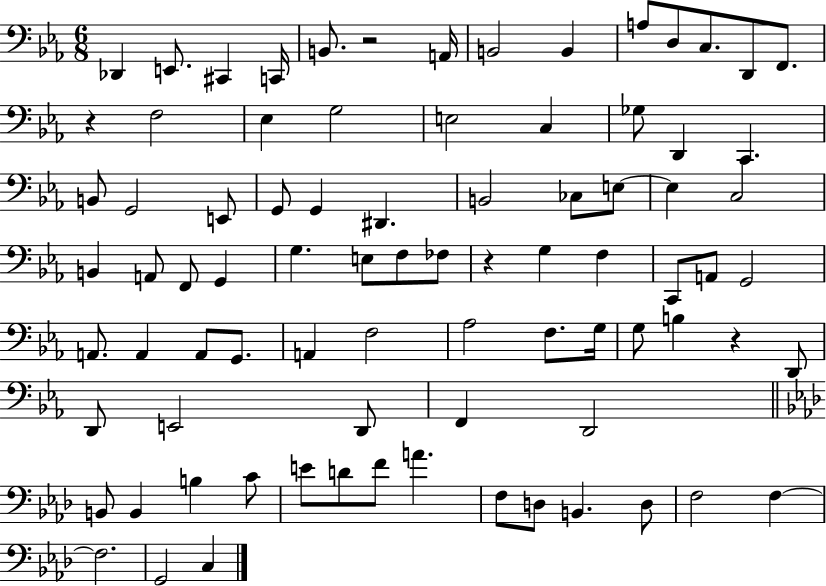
X:1
T:
M:6/8
L:1/8
K:Eb clef=bass
_D,,2 =E,,3/2 ^C,,2 =C,,/2 | =B,,3/2 z4 =A,,/2 | =B,,4 =B,,2 | =A, D, C,3/2 D,, F,,3/2 |
z2 F,4 | E,2 G,4 | =E,4 C,2 | _G, D,,2 C,,3 |
=B,, G,,4 =E,, | G,, G,,2 ^D,,3 | =B,,4 _C, =E,- | =E,2 C,4 |
=B,,2 =A,, F,, G,,2 | G,3 =E, F, _F, | z2 G,2 F,2 | C,, =A,, G,,4 |
=A,,3/2 =A,,2 =A,, G,,3/2 | =A,,2 F,4 | A,4 F,3/2 G,/2 | G, =B,2 z2 D,, |
D,, =E,,4 D,, | F,,2 D,,4 ||
K:Ab clef=bass
=B,, =B,,2 =B,2 C | =E =D F =A3 | F, =D, =B,,3 =D, | F,4 F,2- |
F,6 | G,,4 C,2 |]